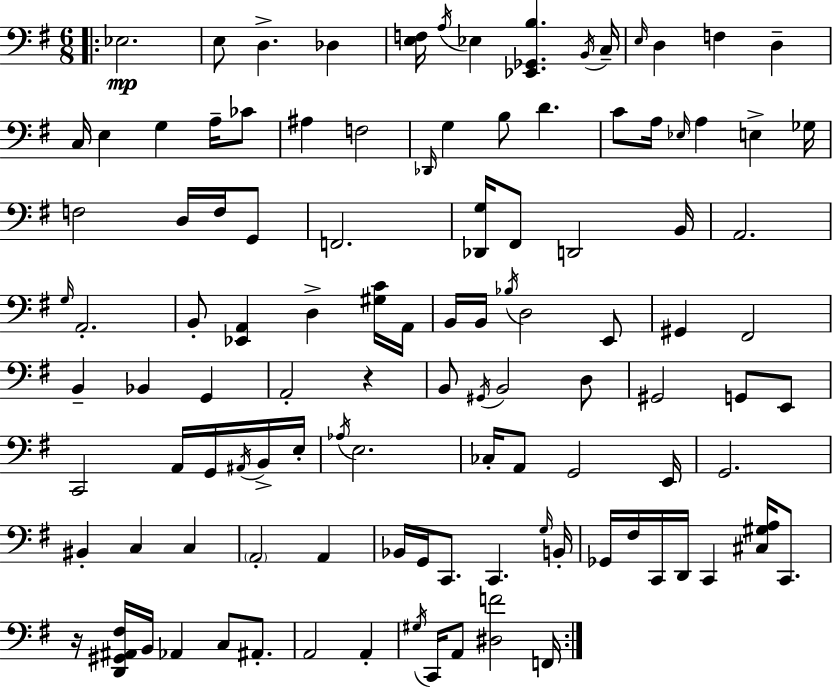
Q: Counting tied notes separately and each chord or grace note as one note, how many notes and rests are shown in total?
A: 111